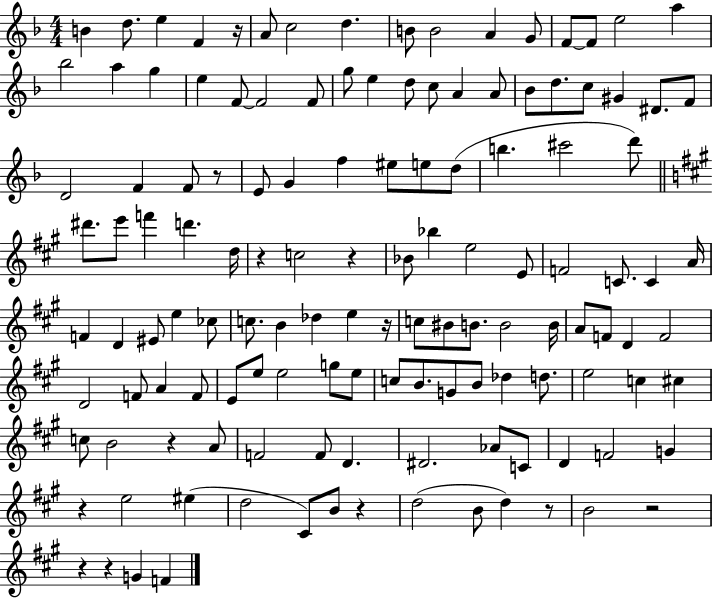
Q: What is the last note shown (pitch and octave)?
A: F4